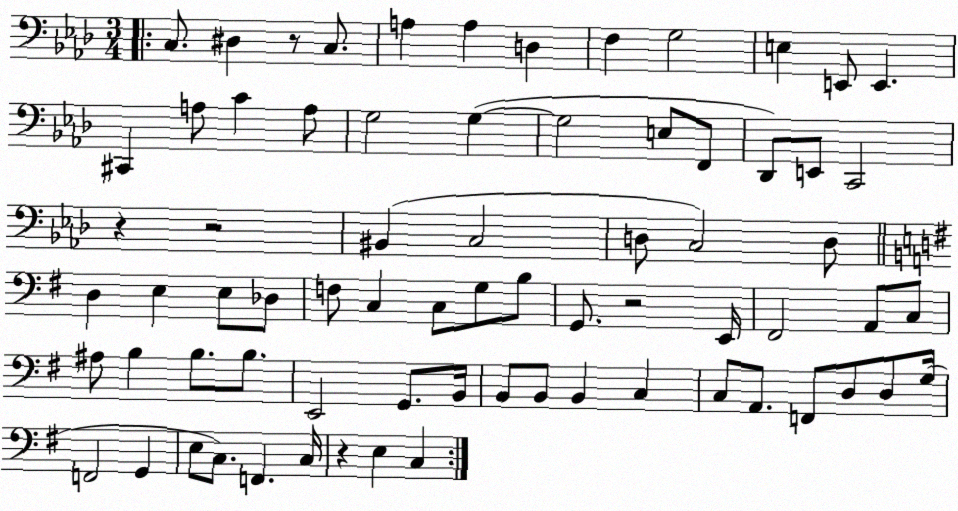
X:1
T:
M:3/4
L:1/8
K:Ab clef=bass
|: C,3/2 ^D,2 z C,3/2 | =A,2 =A,2 =D,2 | F,2 G,4 | =E,2 =E,, =E,,3 |
^C,,2 =A, =C2 =A, | G,4 (G,2- | G,4 =E, F,, | D,,) =E,, C,,4 |
z2 z4 | (^B,,2 C,4 | =D, C,4) =D, ||
K:G clef=bass
D,2 E,2 E, _D, | =F, C,2 C, G, B, | G,,3/2 z4 E,,/2 | F,,4 A,, C, |
^A, B,2 B,3/2 B,3/2 | E,,4 G,,3/2 B,,/2 | B,, B,, B,,2 C,2 | C, A,,3/2 =F,, D, D, (G,/2 |
=F,,4 G,,2 | E, C,3/2) =F,,3 C,/2 | z2 E,2 C,2 :|